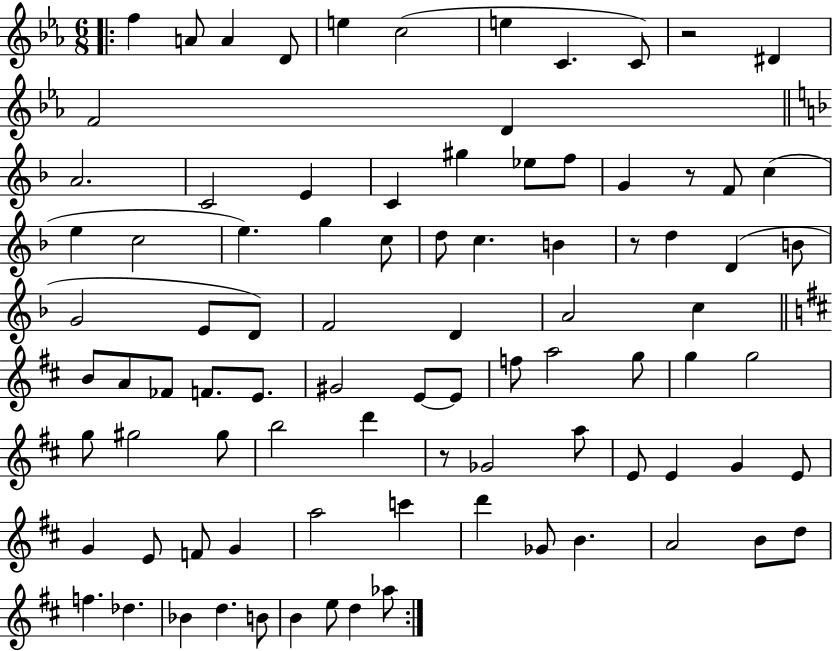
F5/q A4/e A4/q D4/e E5/q C5/h E5/q C4/q. C4/e R/h D#4/q F4/h D4/q A4/h. C4/h E4/q C4/q G#5/q Eb5/e F5/e G4/q R/e F4/e C5/q E5/q C5/h E5/q. G5/q C5/e D5/e C5/q. B4/q R/e D5/q D4/q B4/e G4/h E4/e D4/e F4/h D4/q A4/h C5/q B4/e A4/e Fb4/e F4/e. E4/e. G#4/h E4/e E4/e F5/e A5/h G5/e G5/q G5/h G5/e G#5/h G#5/e B5/h D6/q R/e Gb4/h A5/e E4/e E4/q G4/q E4/e G4/q E4/e F4/e G4/q A5/h C6/q D6/q Gb4/e B4/q. A4/h B4/e D5/e F5/q. Db5/q. Bb4/q D5/q. B4/e B4/q E5/e D5/q Ab5/e